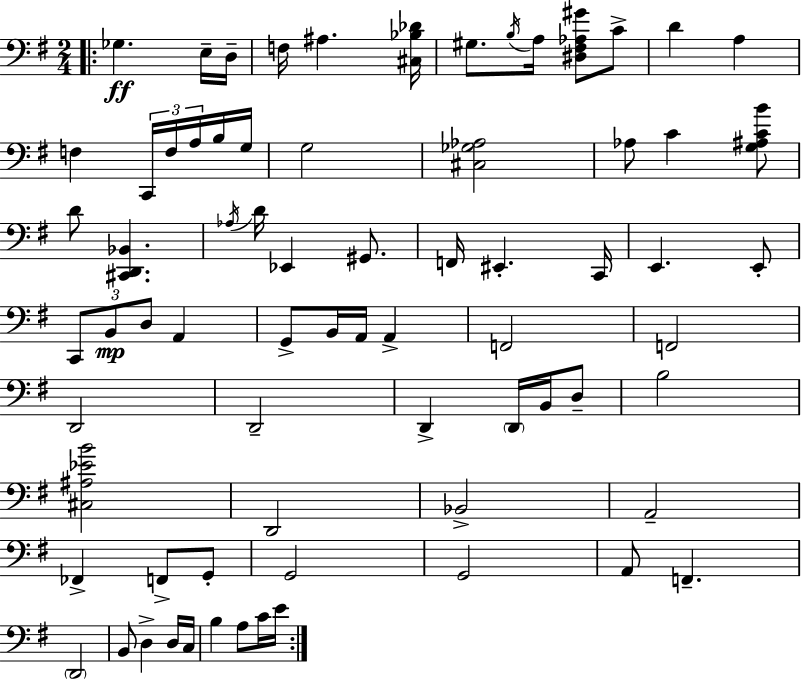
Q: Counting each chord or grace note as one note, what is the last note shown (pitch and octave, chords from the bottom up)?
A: E4